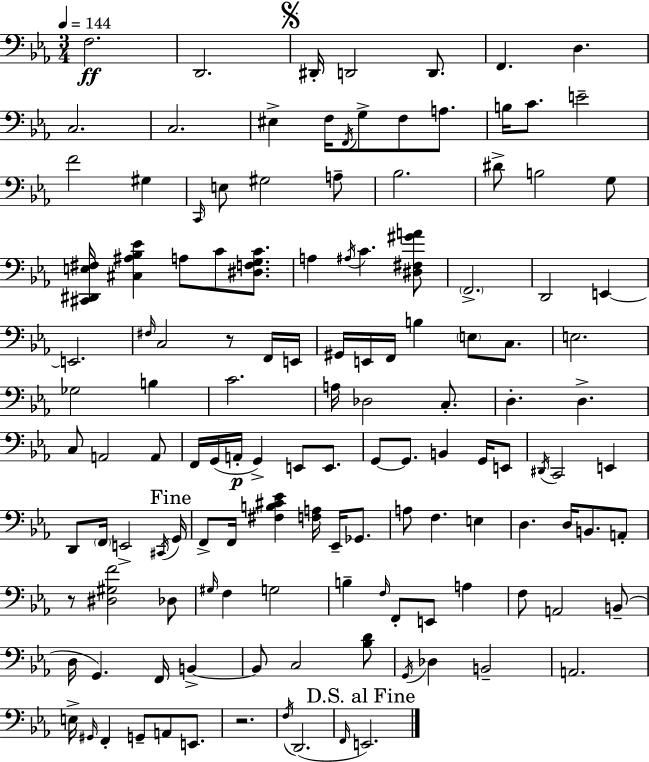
{
  \clef bass
  \numericTimeSignature
  \time 3/4
  \key ees \major
  \tempo 4 = 144
  f2.\ff | d,2. | \mark \markup { \musicglyph "scripts.segno" } dis,16-. d,2 d,8. | f,4. d4. | \break c2. | c2. | eis4-> f16 \acciaccatura { f,16 } g8-> f8 a8. | b16 c'8. e'2-- | \break f'2 gis4 | \grace { c,16 } e8 gis2 a8-- | bes2. | dis'8-> b2 g8 | \break <cis, dis, e fis>16 <cis ais bes ees'>4 a8 c'8 <dis f g c'>8. | a4 \acciaccatura { ais16 } c'4. <dis fis gis' a'>8 | \parenthesize f,2.-> | d,2 e,4~ | \break e,2. | \grace { fis16 } c2 r8 f,16 e,16 | gis,16 e,16 f,16 b4 \parenthesize e8 c8. | e2. | \break ges2 b4 | c'2. | a16 des2 c8.-. | d4.-. d4.-> | \break c8 a,2 a,8 | f,16 g,16( a,16-.\p g,4->) e,8 e,8. | g,8~ g,8. b,4 g,16 e,8 | \acciaccatura { dis,16 } c,2 e,4 | \break d,8 \parenthesize f,16 e,2-> \acciaccatura { cis,16 } g,16 | \once \override Score.RehearsalMark.break-visibility = #begin-of-line-invisible \once \override Score.RehearsalMark.self-alignment-X = #RIGHT \mark "Fine" f,8-> f,16 <fis b cis' ees'>4 <f a>16 ees,16-- ges,8. | a8 f4. e4 | d4. d16 b,8. a,8-. | \break r8 <dis gis f'>2 des8 | \grace { gis16 } f4 g2 | b4-- \grace { f16 } f,8-. e,8 a4 | f8 a,2 b,8--( | \break d16 g,4.) f,16 b,4->~ | b,8 c2 <bes d'>8 | \acciaccatura { g,16 } des4 b,2-- | a,2. | \break e16-> \grace { gis,16 } f,4-. g,8-- a,8 e,8. | r2. | \acciaccatura { f16 }( d,2. | \grace { f,16 } e,2.) | \break \once \override Score.RehearsalMark.break-visibility = #begin-of-line-invisible \once \override Score.RehearsalMark.self-alignment-X = #RIGHT \mark "D.S. al Fine" \bar "|."
}